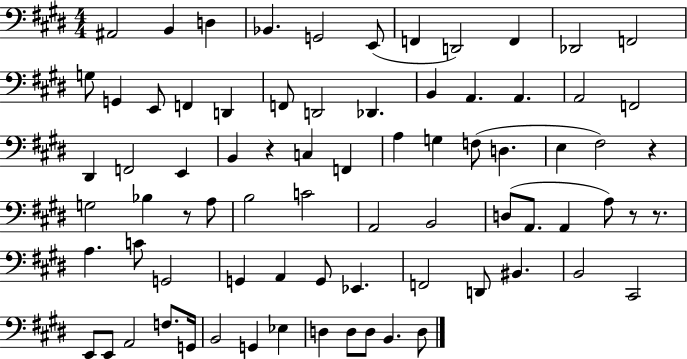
X:1
T:
M:4/4
L:1/8
K:E clef=bass
^A,,4 B,,2 =D,2 | _B,,3 =G,,4 (E,, | =F,,2 =D,,4) =F,,2 | _D,,4 =F,,4 |
=G, =G,,2 E,, =F,,2 =D,,2 | =F,, =D,,4 _D,,3 | B,,2 A,,3 A,,3 | A,,4 =F,,4 |
D,,2 =F,,4 E,,2 | B,,2 z2 =C,2 =F,,2 | A,2 =G,2 (=F, =D,3 | E,2 F,4) z2 |
=G,4 _B,2 z A, | B,4 =C4 | A,,4 B,,4 | (=D, A,,3/2 A,,2 A,) z z3/2 |
A,3 =C =G,,4 | =G,,2 A,,2 =G,, _E,,3 | =F,,4 =D,, ^B,,3 | B,,4 C,,4 |
E,, E,, A,,4 =F,3/2 =G,,/2 | B,,4 =G,,2 _E,2 | =D,2 =D, =D, B,,3 =D, |]